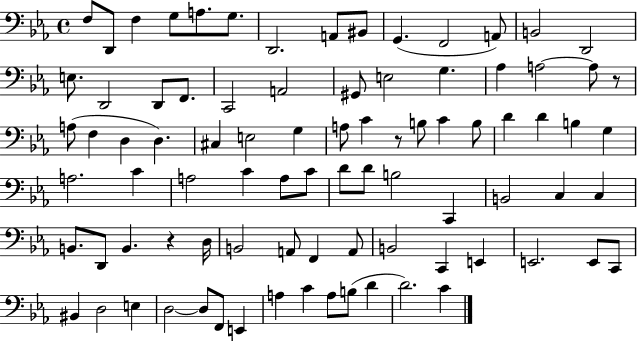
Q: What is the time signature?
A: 4/4